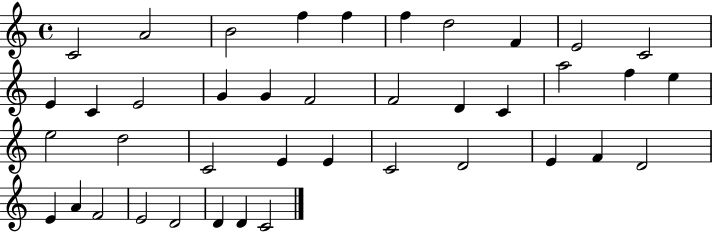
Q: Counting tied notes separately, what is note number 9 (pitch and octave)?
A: E4